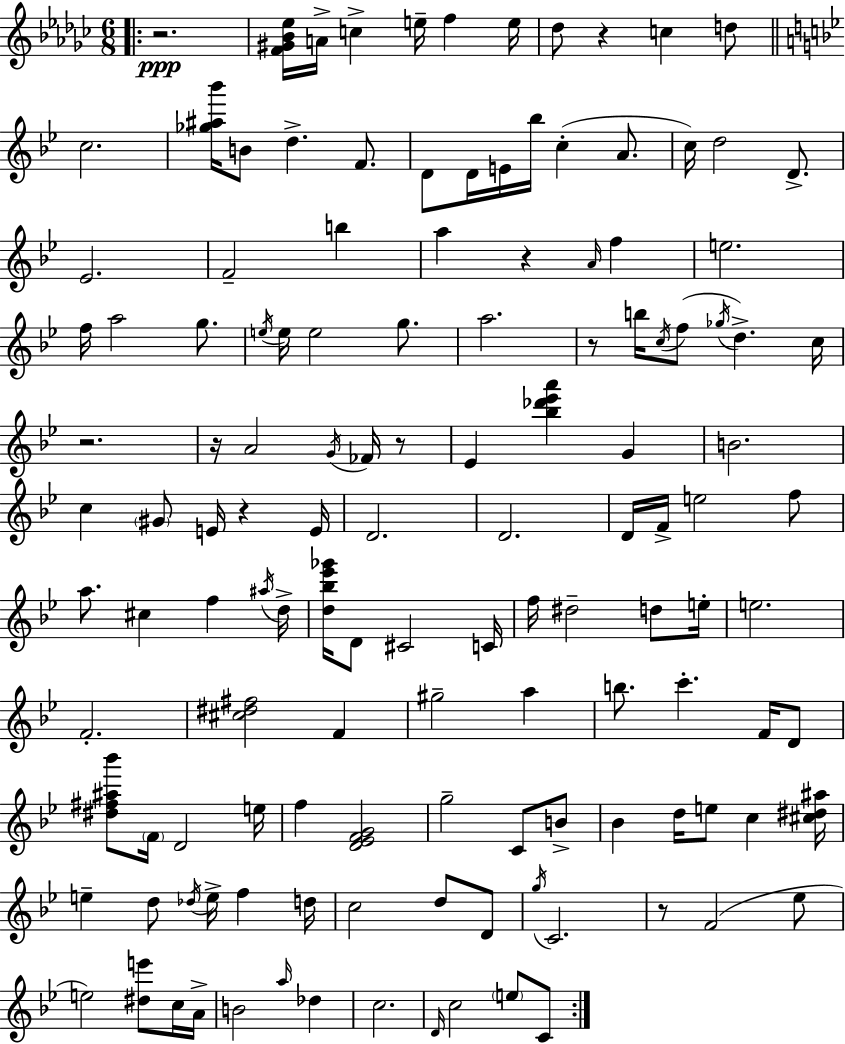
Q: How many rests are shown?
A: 9